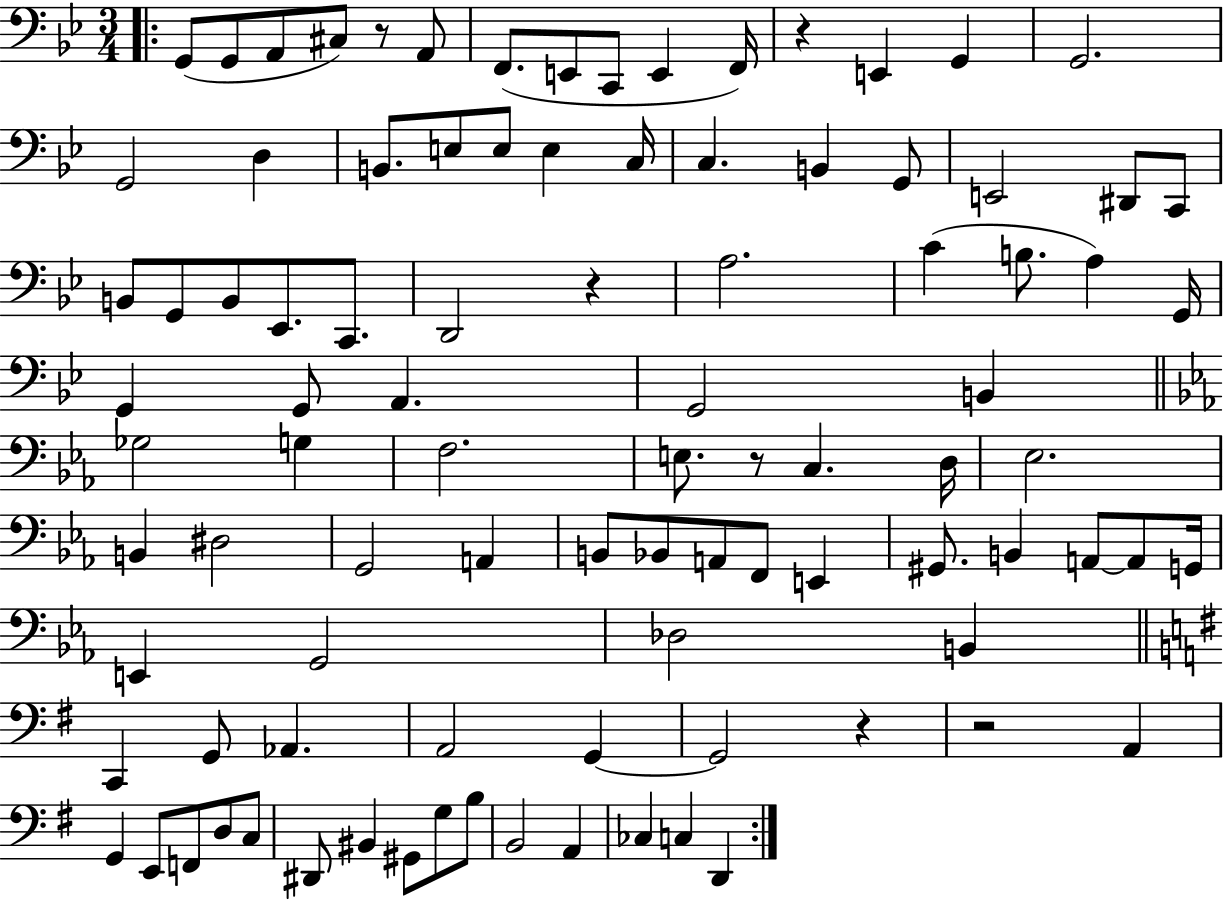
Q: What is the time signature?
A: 3/4